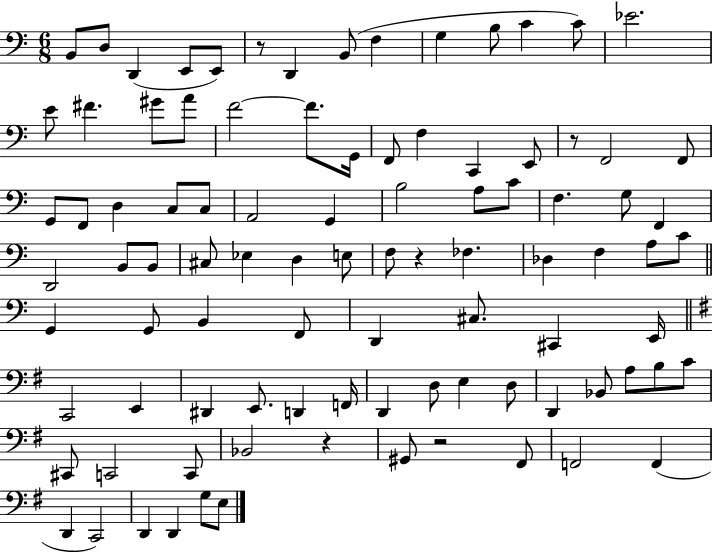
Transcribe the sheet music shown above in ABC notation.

X:1
T:
M:6/8
L:1/8
K:C clef=bass
B,, D, (D,,2 E,, E,,) | z D,,2 (B,, F,2 | G,2 B, C2 C) | _E6 |
E ^F3 ^G A | F4- F3/2 G,,/2 | F,, F,2 C,,2 E,, | z F,,4 F,, |
G,, F,, D,2 C, C, | A,,4 G,,2 | B,4 A, C | F,3 G, F,,2 |
D,,4 B,, B,, | ^C, _E,2 D,2 =E, | F, z2 _F,3 | _D,2 F,2 A, C ||
K:C clef=bass
G,,2 G,, B,,2 F,, | D,,2 ^C,3/2 ^C,,2 E,,/2 ||
K:Em clef=bass
C,,4 E,,2 | ^D,,2 E,,3/2 =D,,2 =F,,/2 | D,,2 D, E,2 D, | D,,2 _B,, A, =B, C |
^C,, =C,,4 =C,, | _B,,4 z2 | ^G,, z4 F,, | =F,,4 (=F,,2 |
D,,2 C,,4) | D,,2 D,,2 G, E, |]